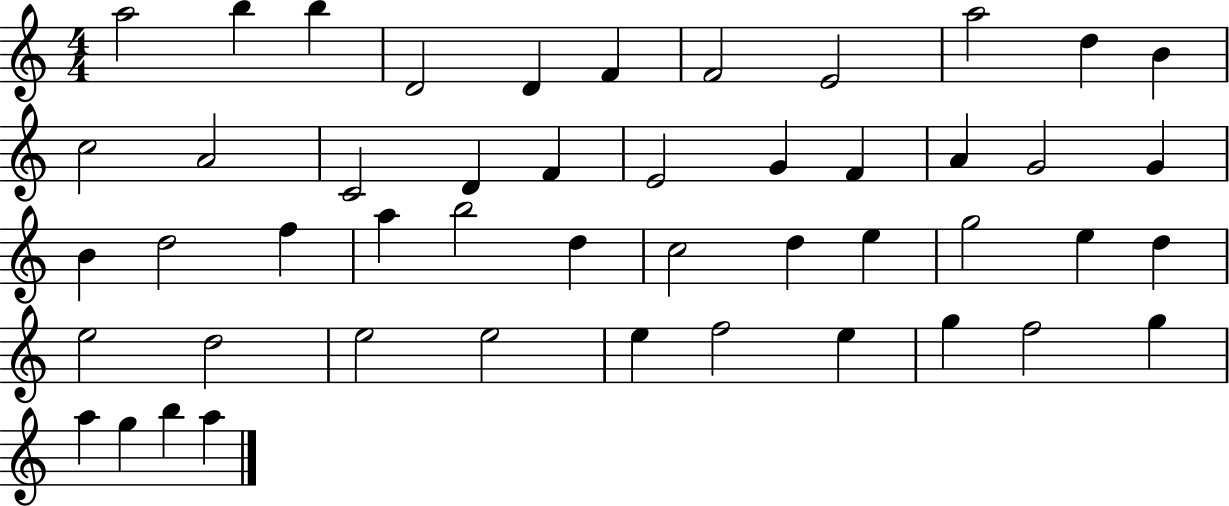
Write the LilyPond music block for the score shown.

{
  \clef treble
  \numericTimeSignature
  \time 4/4
  \key c \major
  a''2 b''4 b''4 | d'2 d'4 f'4 | f'2 e'2 | a''2 d''4 b'4 | \break c''2 a'2 | c'2 d'4 f'4 | e'2 g'4 f'4 | a'4 g'2 g'4 | \break b'4 d''2 f''4 | a''4 b''2 d''4 | c''2 d''4 e''4 | g''2 e''4 d''4 | \break e''2 d''2 | e''2 e''2 | e''4 f''2 e''4 | g''4 f''2 g''4 | \break a''4 g''4 b''4 a''4 | \bar "|."
}